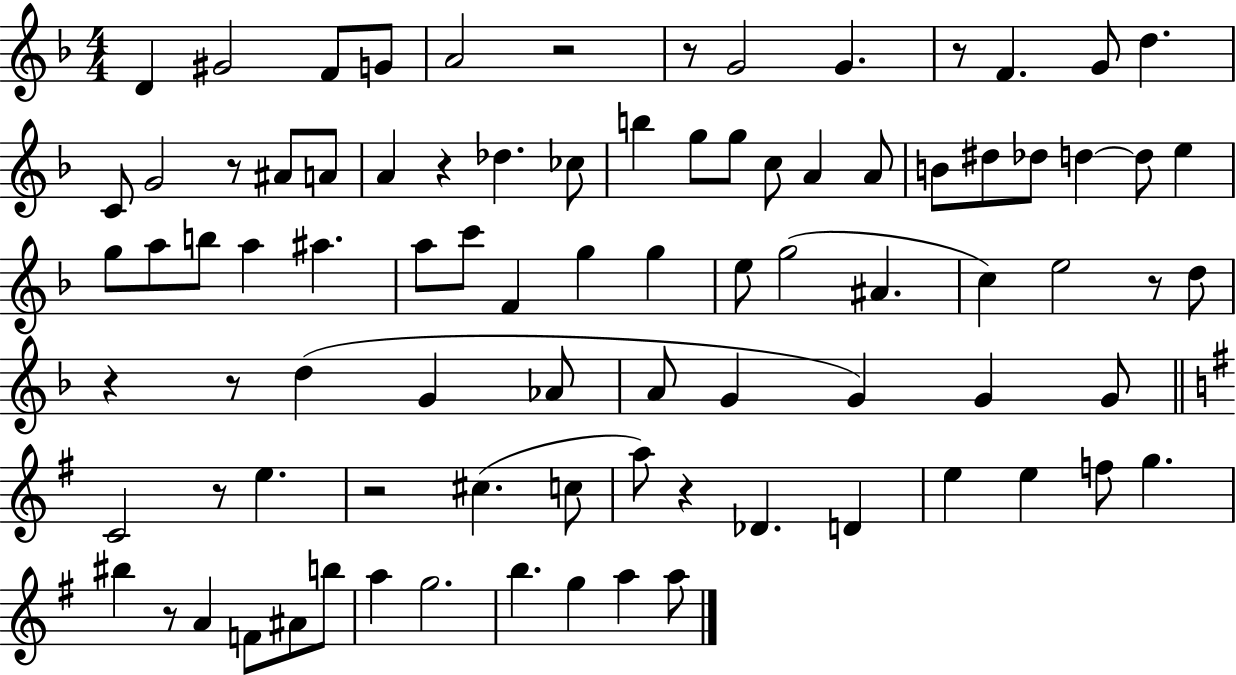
D4/q G#4/h F4/e G4/e A4/h R/h R/e G4/h G4/q. R/e F4/q. G4/e D5/q. C4/e G4/h R/e A#4/e A4/e A4/q R/q Db5/q. Cb5/e B5/q G5/e G5/e C5/e A4/q A4/e B4/e D#5/e Db5/e D5/q D5/e E5/q G5/e A5/e B5/e A5/q A#5/q. A5/e C6/e F4/q G5/q G5/q E5/e G5/h A#4/q. C5/q E5/h R/e D5/e R/q R/e D5/q G4/q Ab4/e A4/e G4/q G4/q G4/q G4/e C4/h R/e E5/q. R/h C#5/q. C5/e A5/e R/q Db4/q. D4/q E5/q E5/q F5/e G5/q. B#5/q R/e A4/q F4/e A#4/e B5/e A5/q G5/h. B5/q. G5/q A5/q A5/e